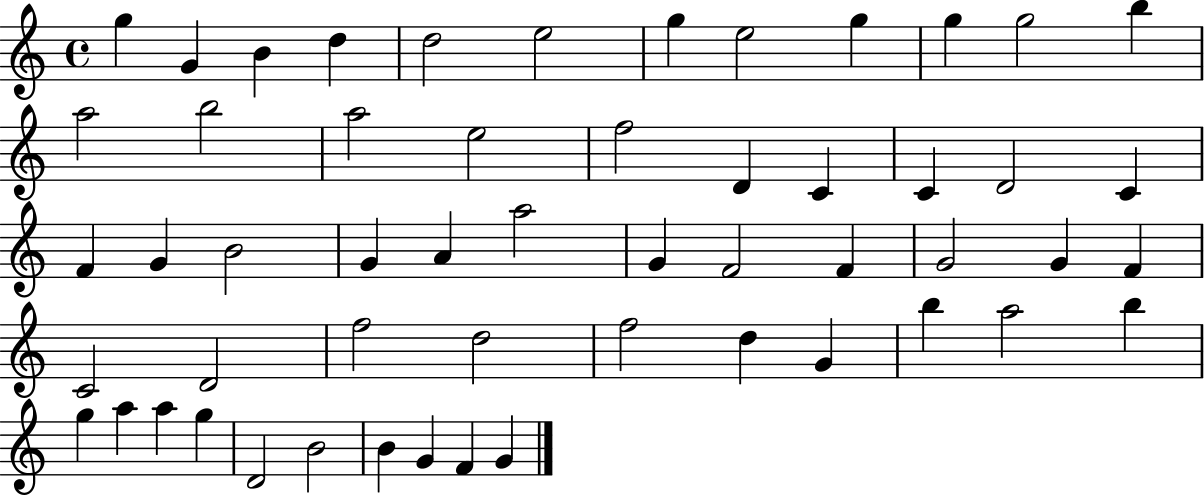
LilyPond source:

{
  \clef treble
  \time 4/4
  \defaultTimeSignature
  \key c \major
  g''4 g'4 b'4 d''4 | d''2 e''2 | g''4 e''2 g''4 | g''4 g''2 b''4 | \break a''2 b''2 | a''2 e''2 | f''2 d'4 c'4 | c'4 d'2 c'4 | \break f'4 g'4 b'2 | g'4 a'4 a''2 | g'4 f'2 f'4 | g'2 g'4 f'4 | \break c'2 d'2 | f''2 d''2 | f''2 d''4 g'4 | b''4 a''2 b''4 | \break g''4 a''4 a''4 g''4 | d'2 b'2 | b'4 g'4 f'4 g'4 | \bar "|."
}